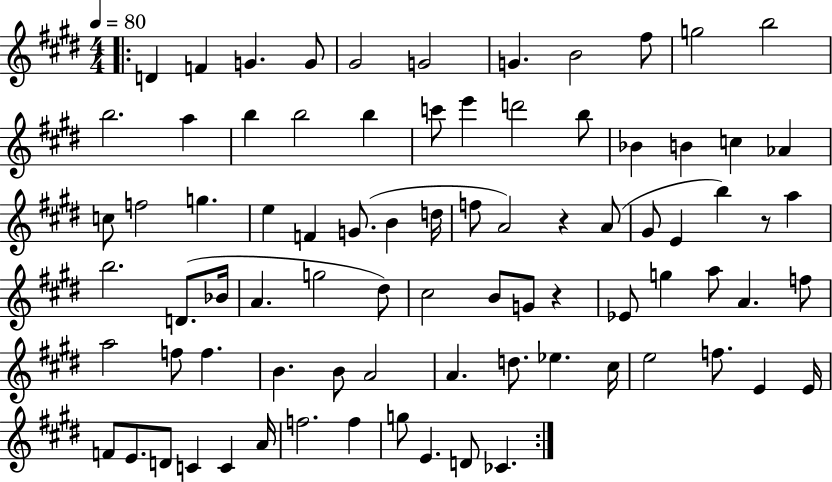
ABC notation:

X:1
T:
M:4/4
L:1/8
Q:1/4=80
K:E
|: =D2 =F2 =G3 =G | G4 =G4 | =G3 B4 f | =g4 b4 |
b6 a2 | b2 b4 b2 | =c' e'2 =d'4 b | _B2 =B2 =c2 _A2 |
=c =f4 =g3 | e2 =F2 (=G3/2 B2 =d/2 | =f A4) z2 (A | G E2 b2) z a2 |
b6 (=D3/2 _B/2 | A3 =g4 d) | c4 B =G z2 | _E =g2 a A3 =f |
a4 =f =f3 | B3 B A4 | A3 =d3/2 _e3 c/2 | e4 =f3/2 E2 E/2 |
=F E3/2 =D =C2 =C2 A/2 | =f6 =f2 | =g E3 =D _C3 :|